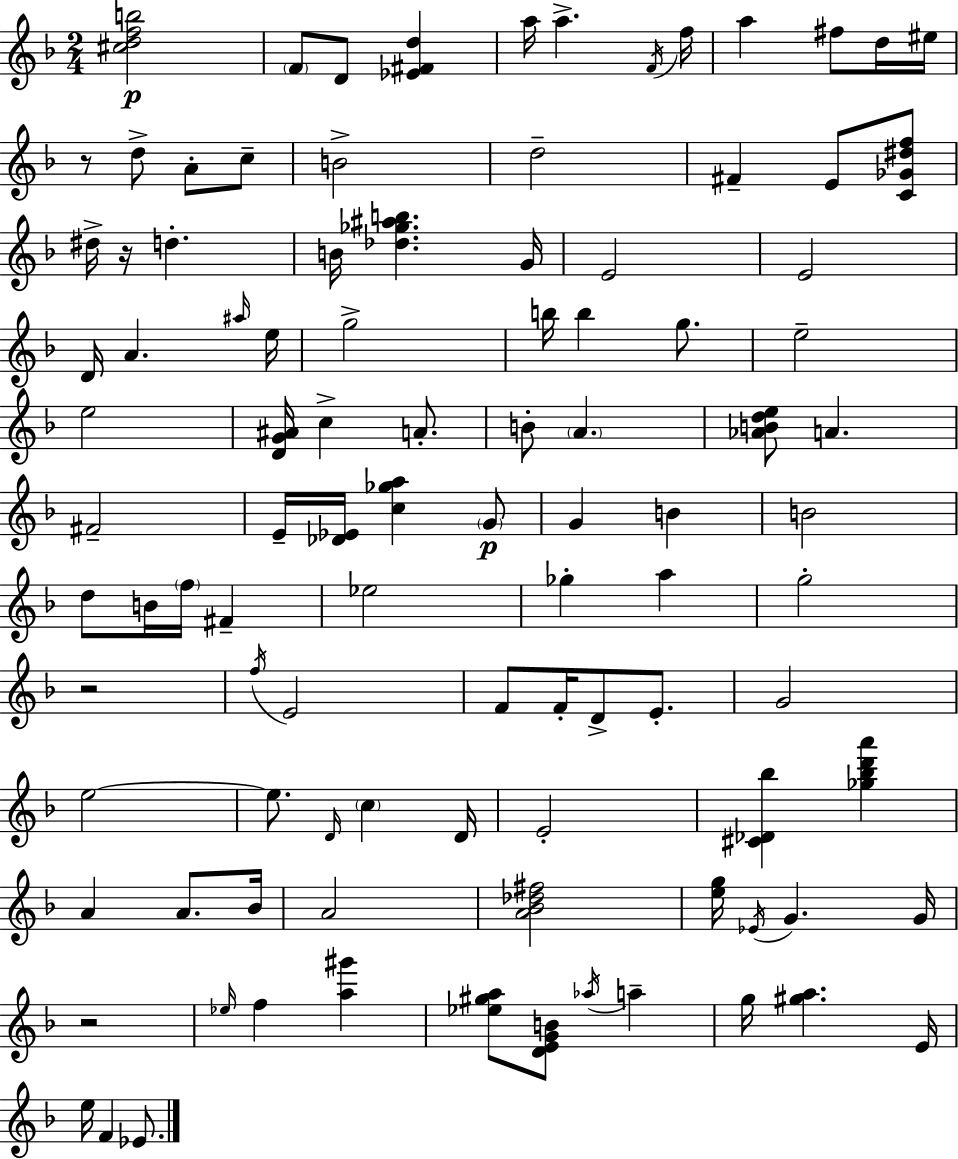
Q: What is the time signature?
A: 2/4